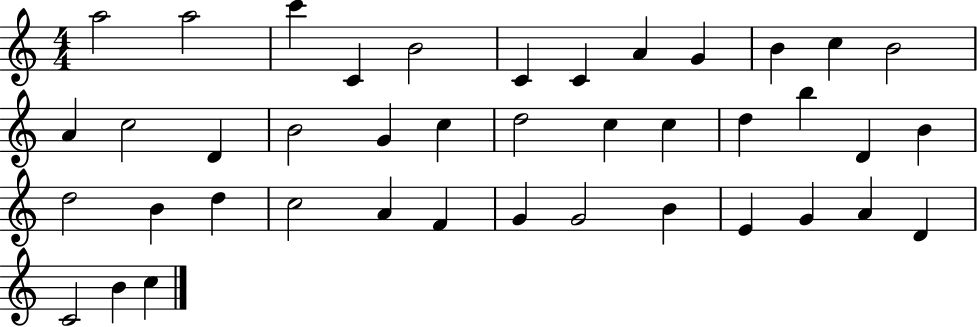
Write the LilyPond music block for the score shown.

{
  \clef treble
  \numericTimeSignature
  \time 4/4
  \key c \major
  a''2 a''2 | c'''4 c'4 b'2 | c'4 c'4 a'4 g'4 | b'4 c''4 b'2 | \break a'4 c''2 d'4 | b'2 g'4 c''4 | d''2 c''4 c''4 | d''4 b''4 d'4 b'4 | \break d''2 b'4 d''4 | c''2 a'4 f'4 | g'4 g'2 b'4 | e'4 g'4 a'4 d'4 | \break c'2 b'4 c''4 | \bar "|."
}